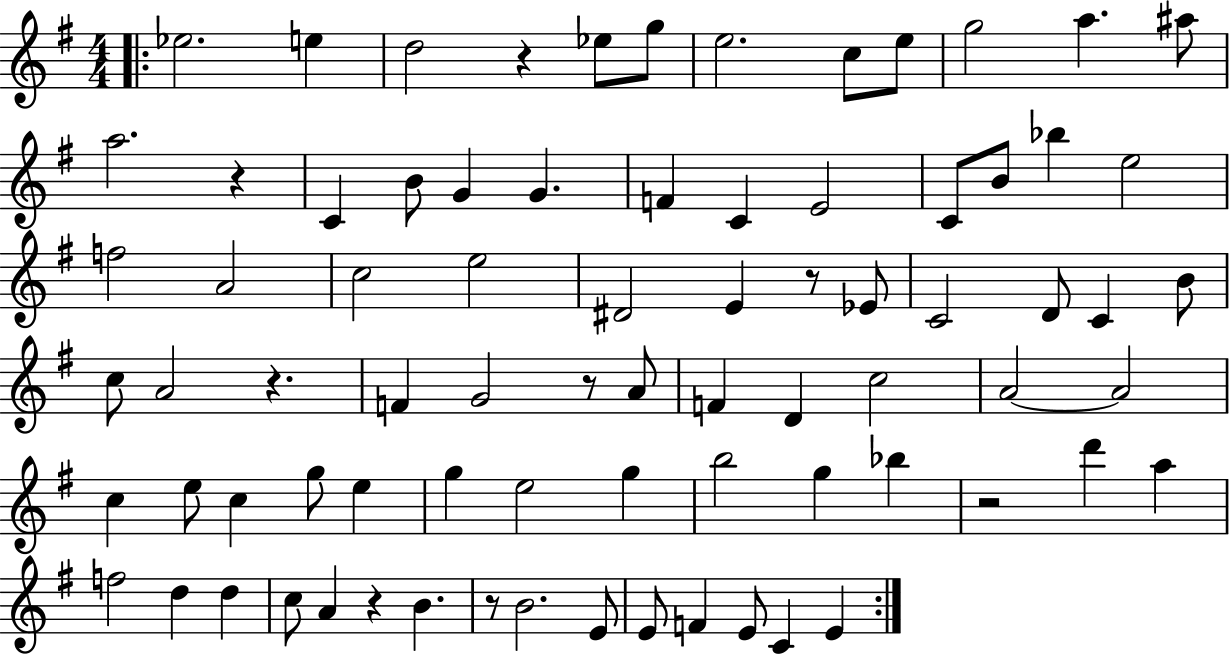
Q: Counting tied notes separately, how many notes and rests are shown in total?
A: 78